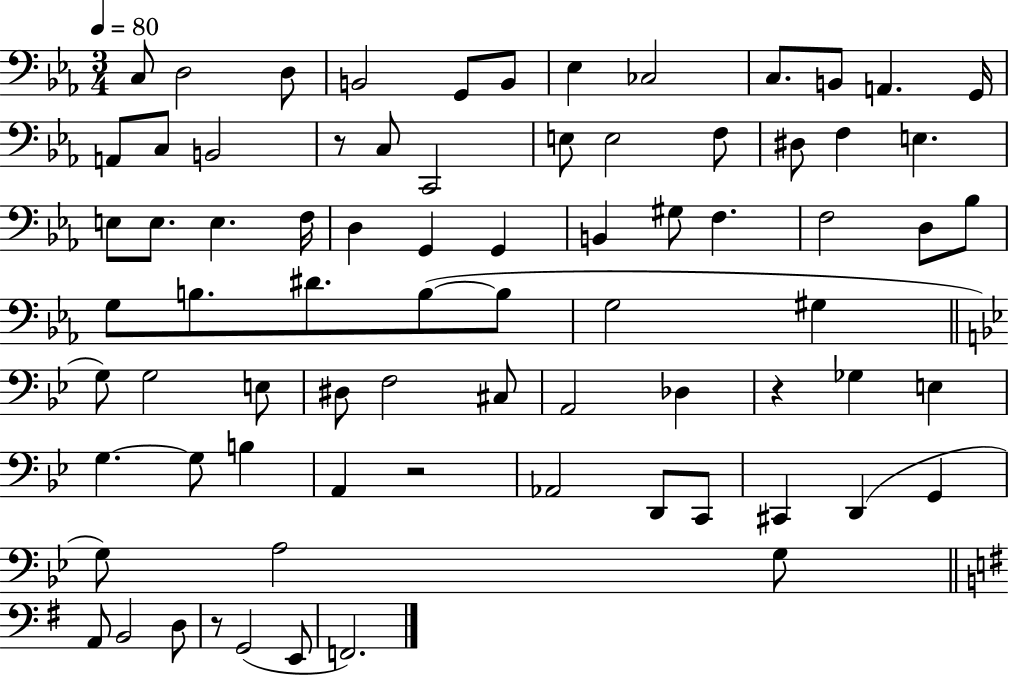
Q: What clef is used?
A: bass